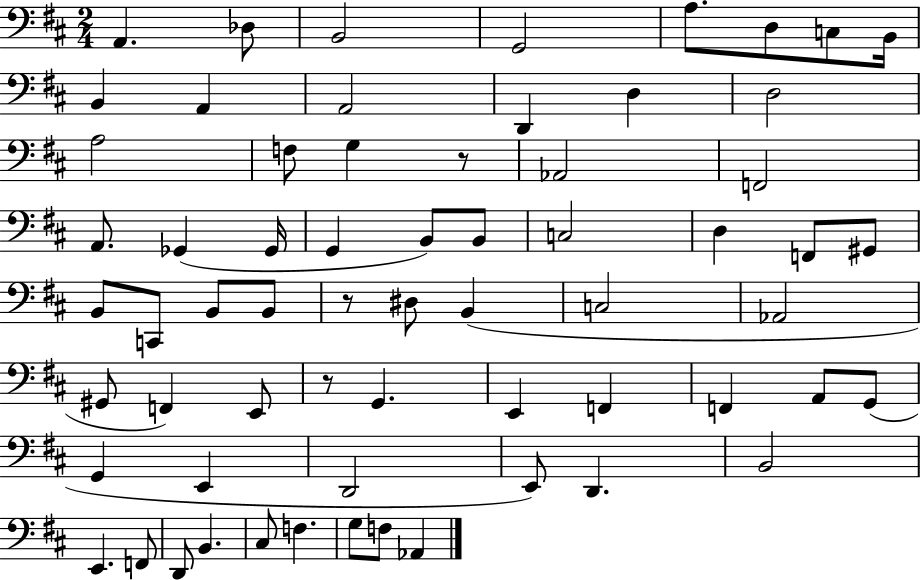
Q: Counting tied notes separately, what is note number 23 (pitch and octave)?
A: G2